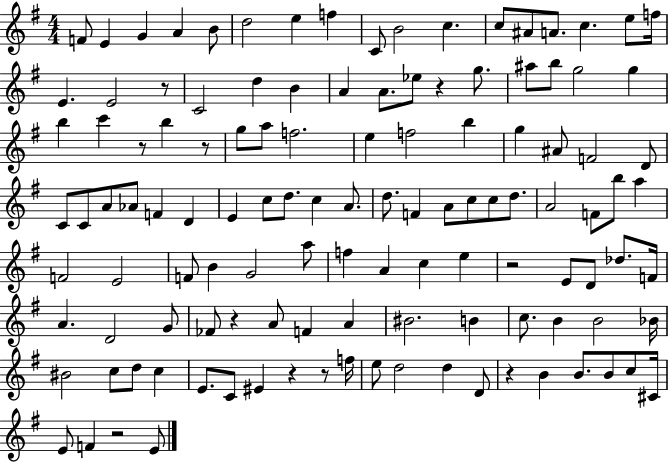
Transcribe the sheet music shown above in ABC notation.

X:1
T:
M:4/4
L:1/8
K:G
=F E2 G2 A2 B | d4 e2 =f2 | C B4 c3 | c ^A =A3/2 c3 e =f/2 |
E3 E4 z | C4 d2 B2 | A2 A3/2 _e z2 g3/2 | ^a b g4 g2 |
b2 c'2 z b2 z | g a =f6 | e2 =f4 b2 | g2 ^A =F4 D |
C C A _A =F2 D2 | E2 c d3/2 c2 A3/2 | d3/2 =F2 A c c d3/2 | A4 =F b a2 |
=F4 E4 | =F B2 G4 a | =f2 A2 c2 e2 | z4 E D _d3/2 =F/2 |
A3 D4 G | _F z2 A =F2 A2 | ^B6 =B2 | c3/2 B2 B4 _B/2 |
^B4 c d c2 | E3/2 C ^E2 z2 z =f/2 | e d4 d2 D | z2 B2 B3/2 B c ^C/2 |
E =F2 z4 E |]